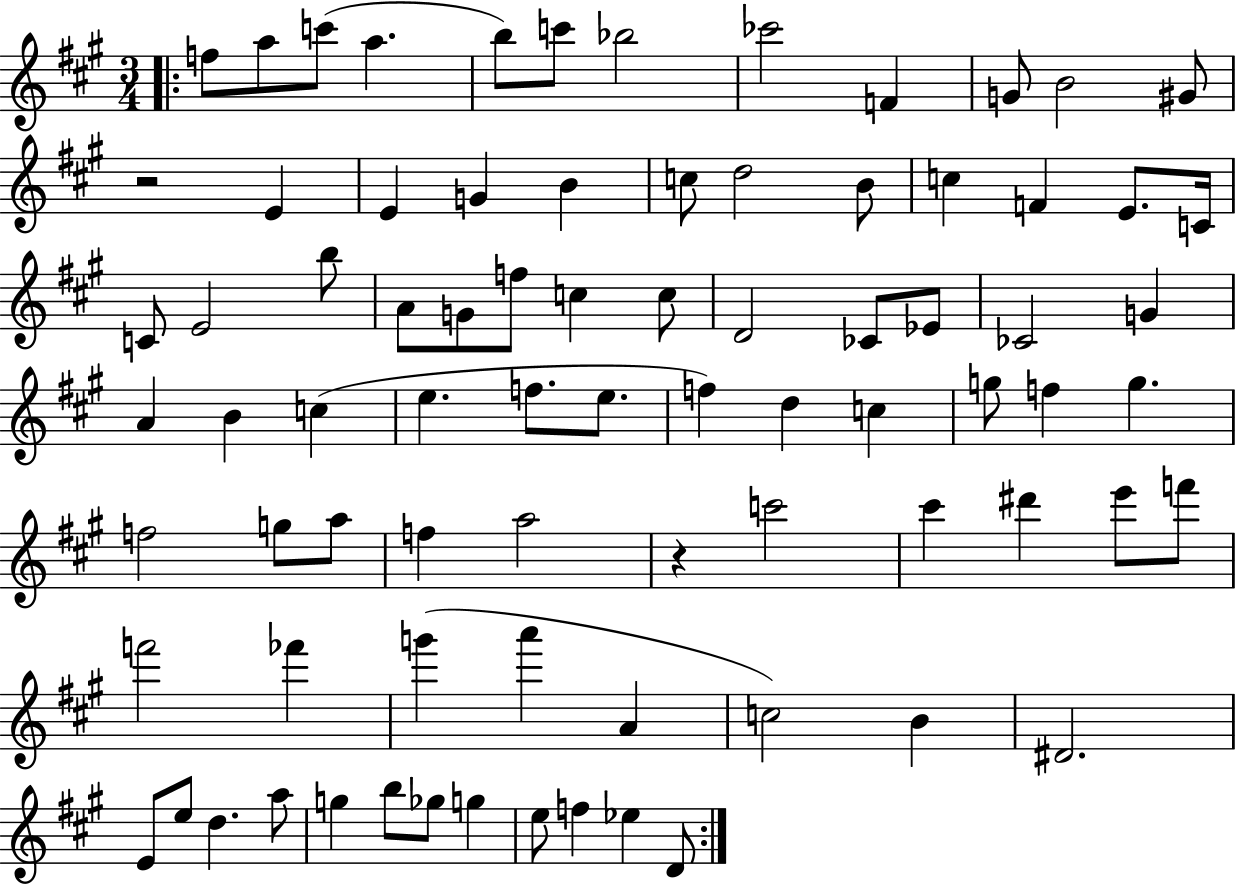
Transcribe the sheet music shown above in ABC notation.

X:1
T:
M:3/4
L:1/8
K:A
|: =f a (=c' a3 | b) =c' _b4 | _c'4 =F2 | =G B4 ^G |
z4 E2 | E2 =G2 B2 | =c d4 B | =c2 =F2 E3/2 =C/2 |
=C E4 b | A =G =f =c2 =c | D4 _C _E | _C4 =G2 |
A2 B2 (=c2 | e3 =f3/2 e3/2 | =f2) d2 =c2 | =g =f2 =g3 |
=f4 =g a | =f2 a4 | z2 =c'4 | c'2 ^d'2 e' =f' |
=f'4 _f'2 | (=g'2 a'2 A2 | =c4) B2 | ^D6 |
E e d3 a | =g2 b _g =g2 | e =f2 _e2 D :|